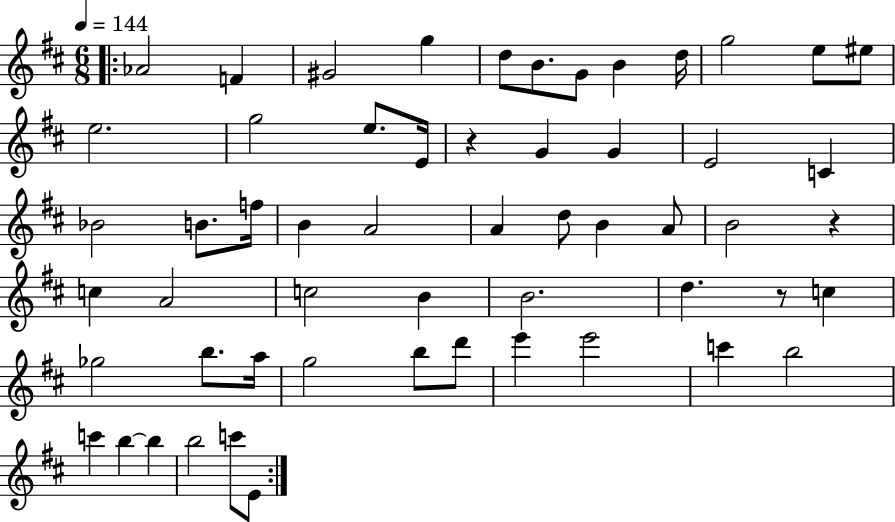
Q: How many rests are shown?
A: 3